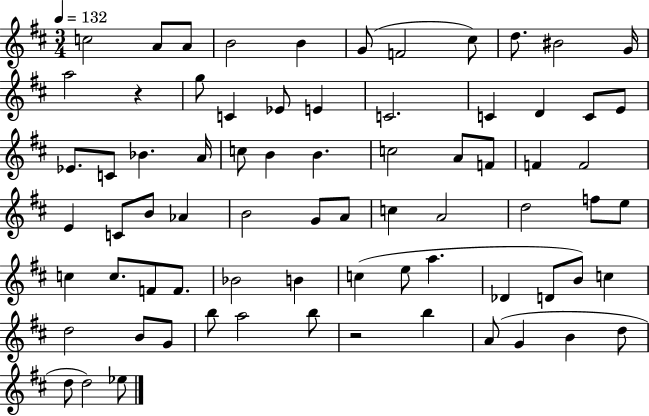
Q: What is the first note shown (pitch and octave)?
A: C5